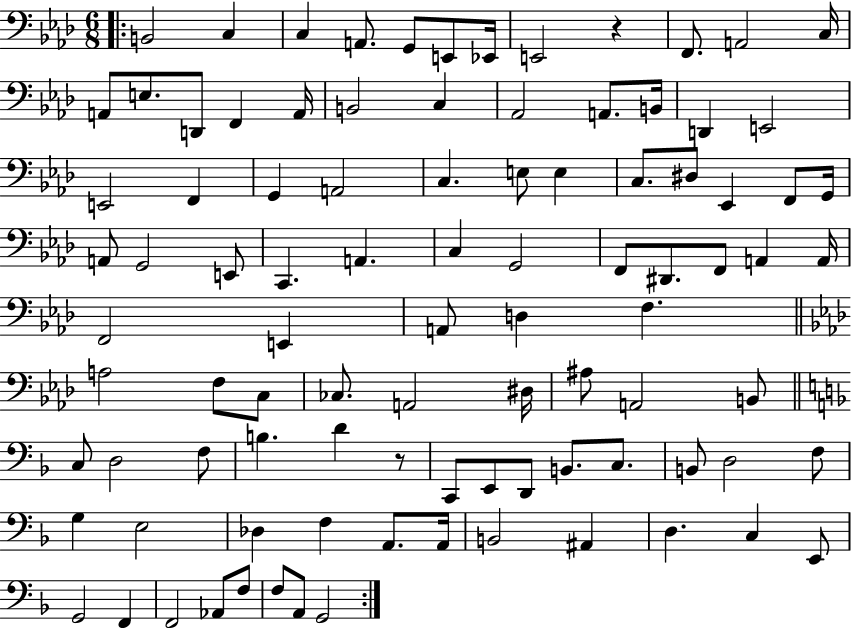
{
  \clef bass
  \numericTimeSignature
  \time 6/8
  \key aes \major
  \repeat volta 2 { \bar ".|:" b,2 c4 | c4 a,8. g,8 e,8 ees,16 | e,2 r4 | f,8. a,2 c16 | \break a,8 e8. d,8 f,4 a,16 | b,2 c4 | aes,2 a,8. b,16 | d,4 e,2 | \break e,2 f,4 | g,4 a,2 | c4. e8 e4 | c8. dis8 ees,4 f,8 g,16 | \break a,8 g,2 e,8 | c,4. a,4. | c4 g,2 | f,8 dis,8. f,8 a,4 a,16 | \break f,2 e,4 | a,8 d4 f4. | \bar "||" \break \key aes \major a2 f8 c8 | ces8. a,2 dis16 | ais8 a,2 b,8 | \bar "||" \break \key f \major c8 d2 f8 | b4. d'4 r8 | c,8 e,8 d,8 b,8. c8. | b,8 d2 f8 | \break g4 e2 | des4 f4 a,8. a,16 | b,2 ais,4 | d4. c4 e,8 | \break g,2 f,4 | f,2 aes,8 f8 | f8 a,8 g,2 | }
}